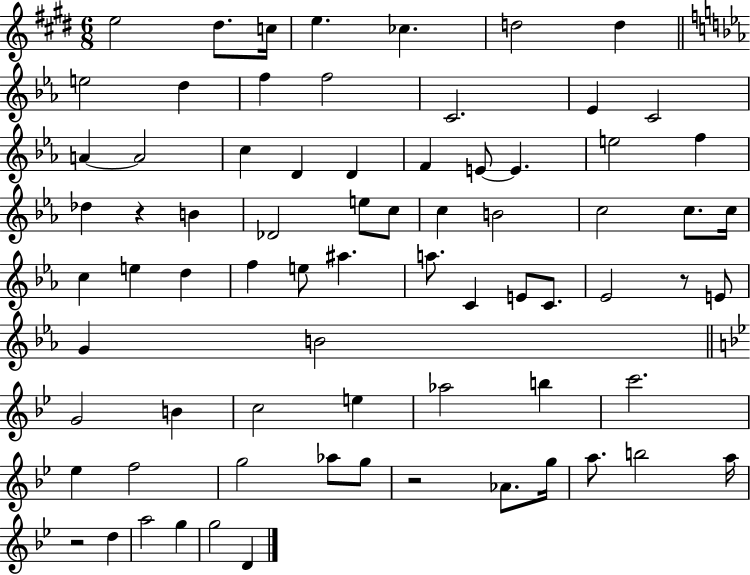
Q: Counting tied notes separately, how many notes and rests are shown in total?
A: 74